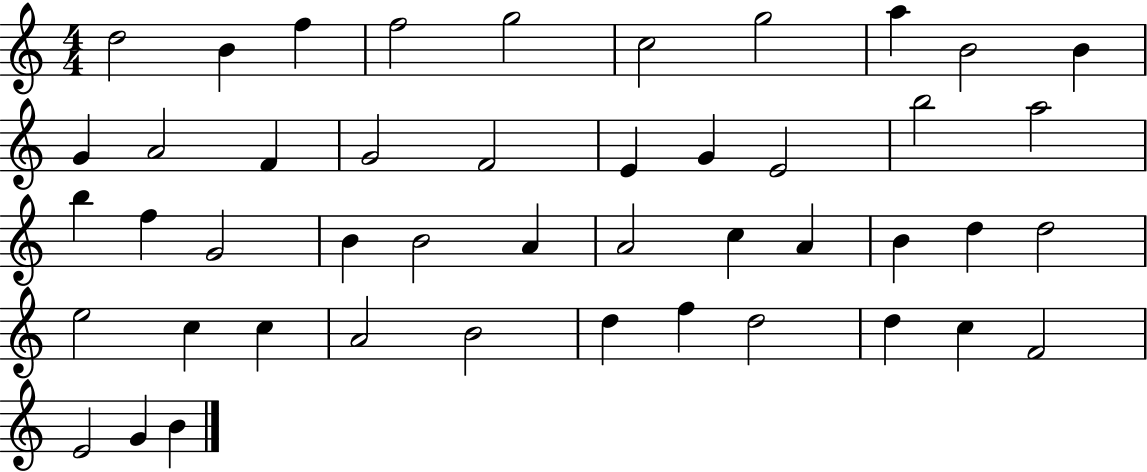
D5/h B4/q F5/q F5/h G5/h C5/h G5/h A5/q B4/h B4/q G4/q A4/h F4/q G4/h F4/h E4/q G4/q E4/h B5/h A5/h B5/q F5/q G4/h B4/q B4/h A4/q A4/h C5/q A4/q B4/q D5/q D5/h E5/h C5/q C5/q A4/h B4/h D5/q F5/q D5/h D5/q C5/q F4/h E4/h G4/q B4/q